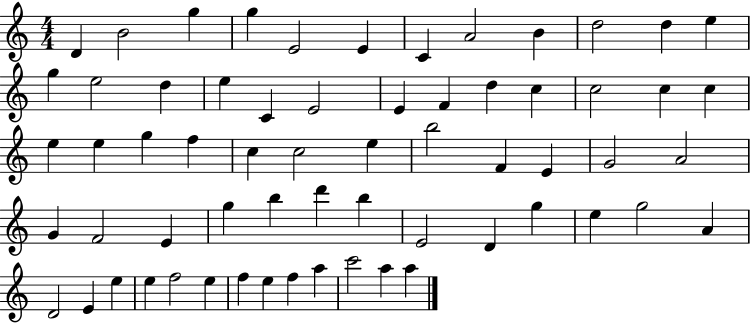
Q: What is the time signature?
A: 4/4